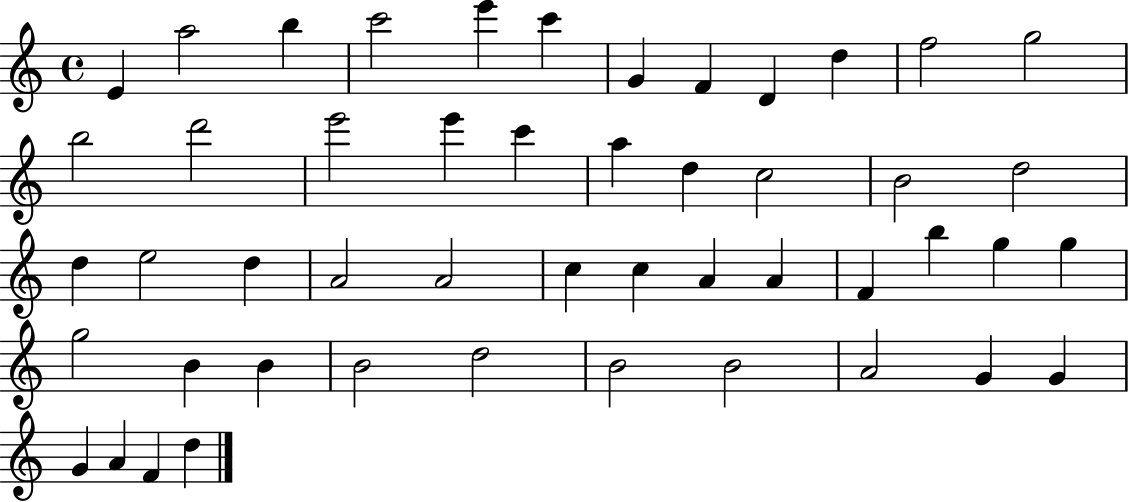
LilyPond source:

{
  \clef treble
  \time 4/4
  \defaultTimeSignature
  \key c \major
  e'4 a''2 b''4 | c'''2 e'''4 c'''4 | g'4 f'4 d'4 d''4 | f''2 g''2 | \break b''2 d'''2 | e'''2 e'''4 c'''4 | a''4 d''4 c''2 | b'2 d''2 | \break d''4 e''2 d''4 | a'2 a'2 | c''4 c''4 a'4 a'4 | f'4 b''4 g''4 g''4 | \break g''2 b'4 b'4 | b'2 d''2 | b'2 b'2 | a'2 g'4 g'4 | \break g'4 a'4 f'4 d''4 | \bar "|."
}